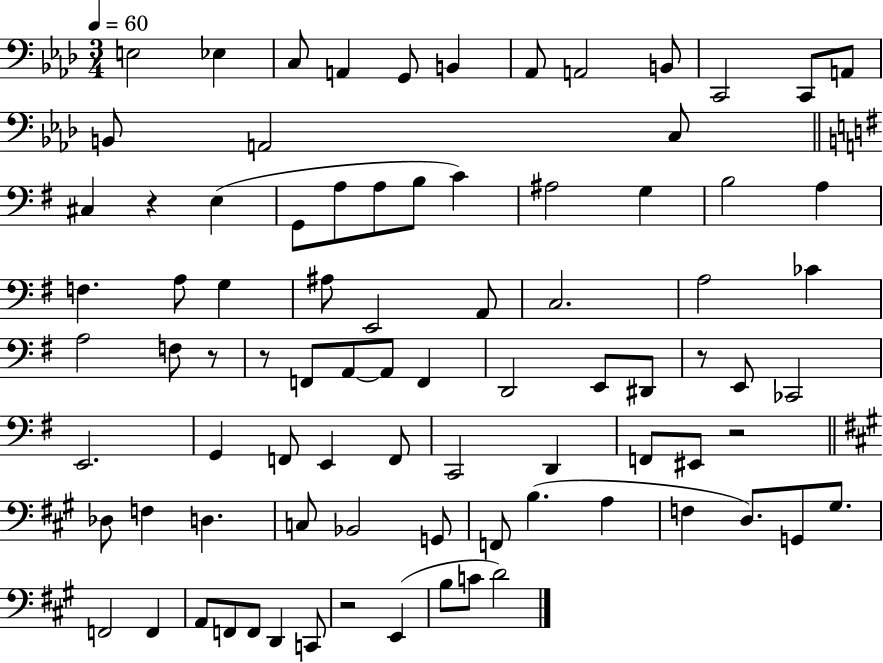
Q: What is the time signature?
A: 3/4